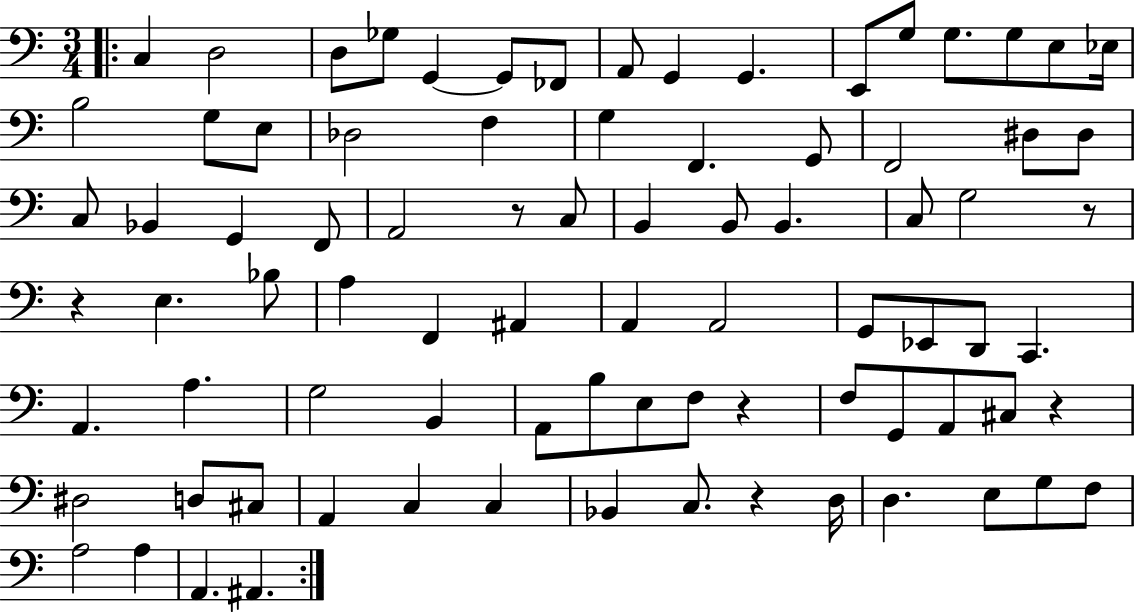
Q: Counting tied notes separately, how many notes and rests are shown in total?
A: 84